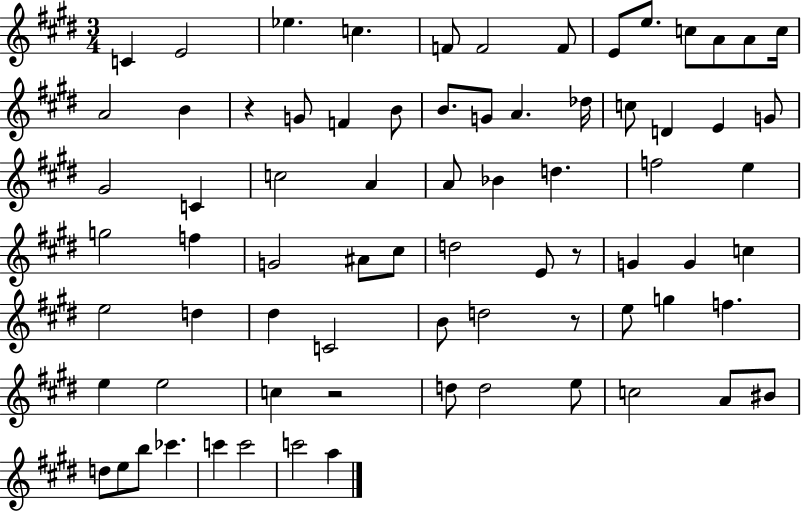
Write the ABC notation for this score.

X:1
T:
M:3/4
L:1/8
K:E
=C2 E4 | _e3 =c3 | =F =F4 =F | E e3/2 =c A A =c/2 |
A4 B2 | z2 =G =F2 B | B3/2 =G A3 _d/2 | =c =D2 E2 =G |
G4 =C2 | =c4 A2 | A _B2 =d3 | =f4 e2 |
=g4 =f2 | =G4 ^A c | =d4 E z | =G2 =G2 =c2 |
e4 =d2 | d2 =C4 | B =d4 z | e =g2 =f3 |
e2 e4 | =c2 z4 | =d =d4 e | =c4 A ^B |
=d e b _c'3 | =c'2 =c'4 | =c'4 a2 |]